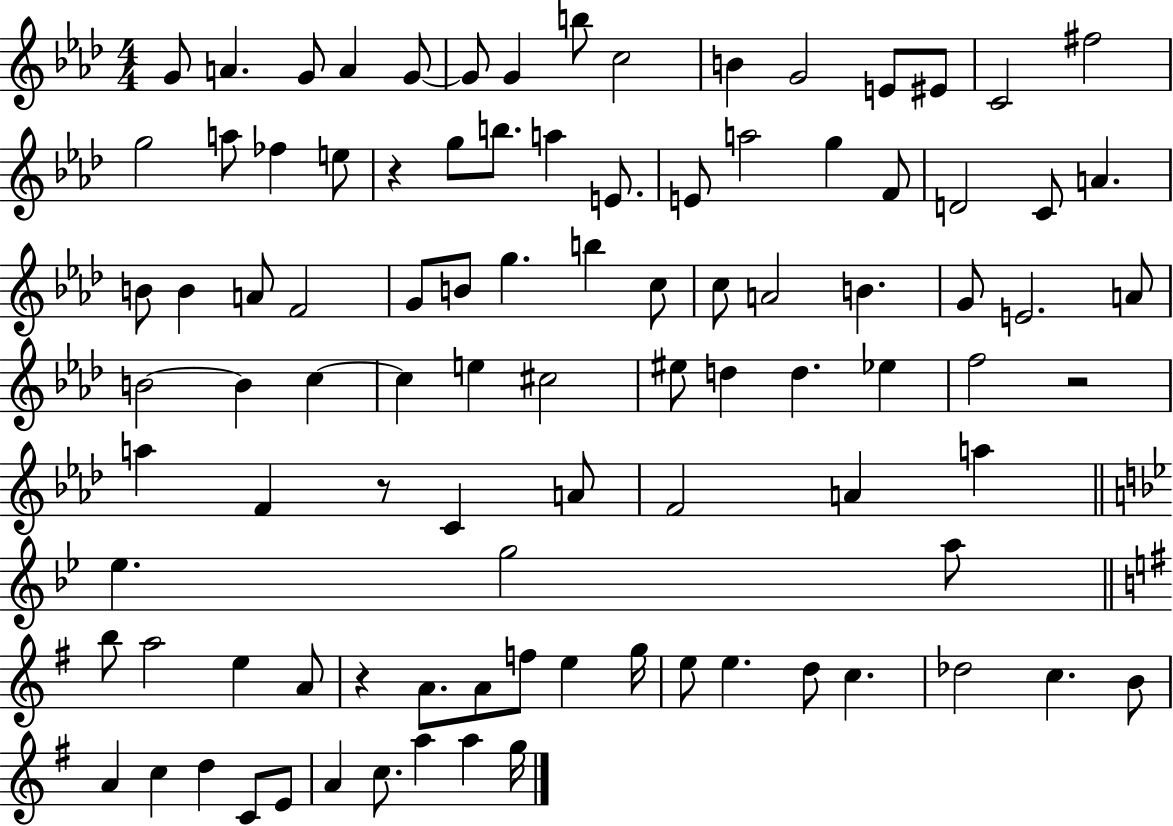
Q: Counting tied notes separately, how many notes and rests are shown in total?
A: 96